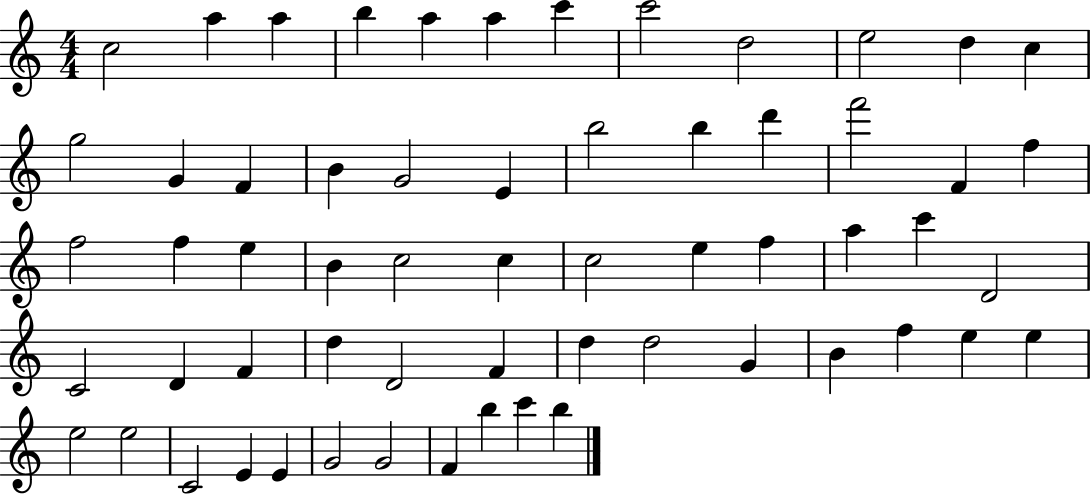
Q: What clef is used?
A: treble